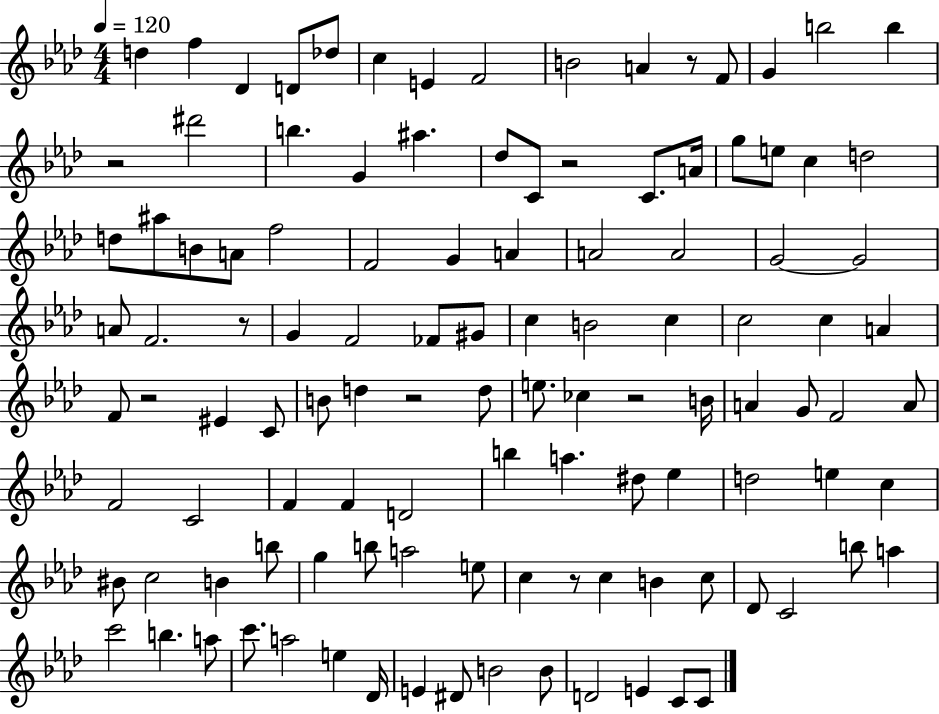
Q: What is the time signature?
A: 4/4